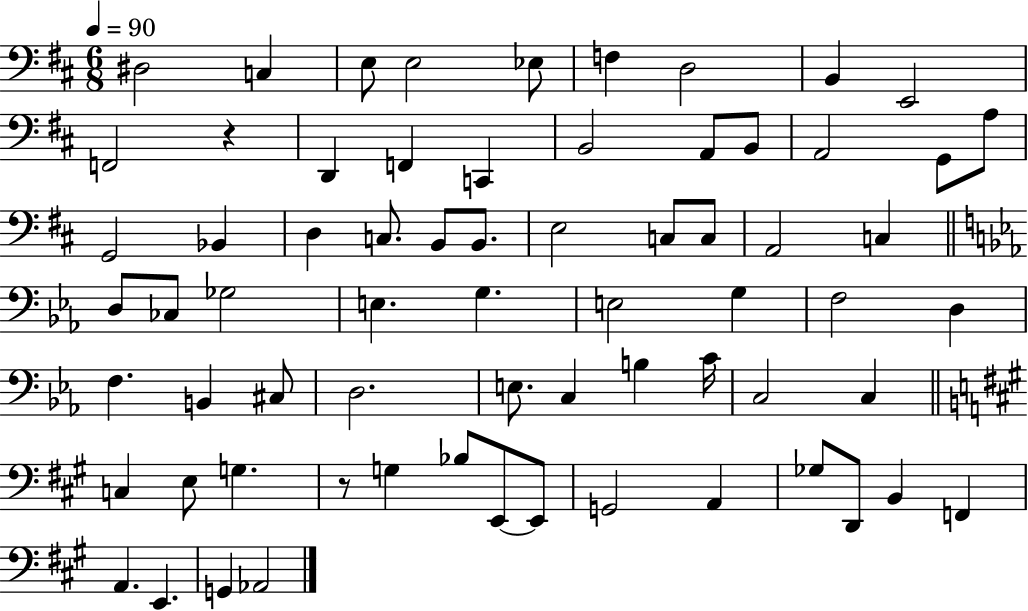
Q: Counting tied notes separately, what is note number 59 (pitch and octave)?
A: Gb3